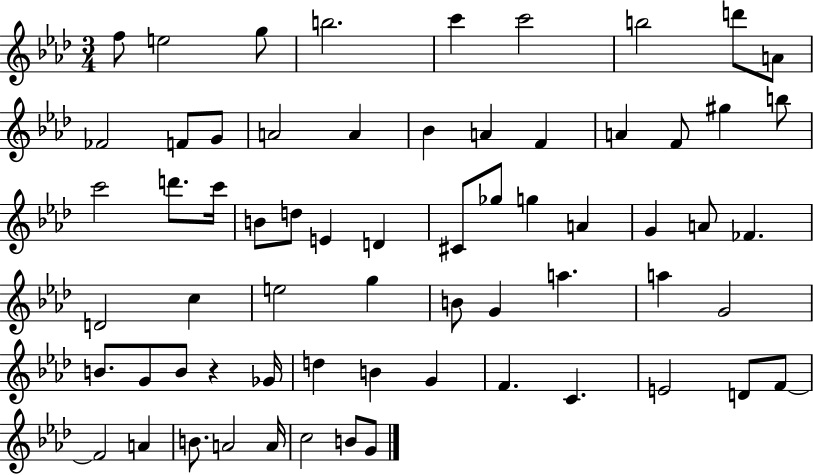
{
  \clef treble
  \numericTimeSignature
  \time 3/4
  \key aes \major
  f''8 e''2 g''8 | b''2. | c'''4 c'''2 | b''2 d'''8 a'8 | \break fes'2 f'8 g'8 | a'2 a'4 | bes'4 a'4 f'4 | a'4 f'8 gis''4 b''8 | \break c'''2 d'''8. c'''16 | b'8 d''8 e'4 d'4 | cis'8 ges''8 g''4 a'4 | g'4 a'8 fes'4. | \break d'2 c''4 | e''2 g''4 | b'8 g'4 a''4. | a''4 g'2 | \break b'8. g'8 b'8 r4 ges'16 | d''4 b'4 g'4 | f'4. c'4. | e'2 d'8 f'8~ | \break f'2 a'4 | b'8. a'2 a'16 | c''2 b'8 g'8 | \bar "|."
}